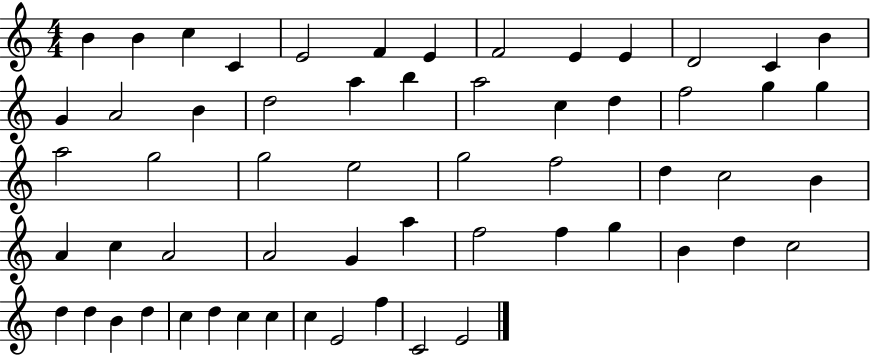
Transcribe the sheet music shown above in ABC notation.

X:1
T:
M:4/4
L:1/8
K:C
B2 B2 c2 C2 | E4 F2 E2 | F4 E2 E2 | D4 C2 B2 |
G2 A4 B2 | d4 a2 b2 | a4 c2 d2 | f4 g2 g2 |
a4 g4 | g4 e4 | g4 f4 | d2 c4 B2 |
A2 c2 A4 | A4 G2 a2 | f4 f2 g2 | B2 d2 c4 |
d2 d2 B2 d2 | c2 d2 c2 c2 | c2 E4 f2 | C4 E4 |]